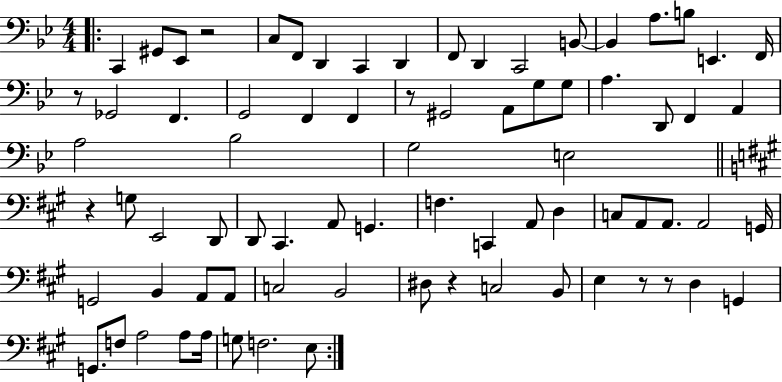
{
  \clef bass
  \numericTimeSignature
  \time 4/4
  \key bes \major
  \repeat volta 2 { \bar ".|:" c,4 gis,8 ees,8 r2 | c8 f,8 d,4 c,4 d,4 | f,8 d,4 c,2 b,8~ | b,4 a8. b8 e,4. f,16 | \break r8 ges,2 f,4. | g,2 f,4 f,4 | r8 gis,2 a,8 g8 g8 | a4. d,8 f,4 a,4 | \break a2 bes2 | g2 e2 | \bar "||" \break \key a \major r4 g8 e,2 d,8 | d,8 cis,4. a,8 g,4. | f4. c,4 a,8 d4 | c8 a,8 a,8. a,2 g,16 | \break g,2 b,4 a,8 a,8 | c2 b,2 | dis8 r4 c2 b,8 | e4 r8 r8 d4 g,4 | \break g,8. f8 a2 a8 a16 | g8 f2. e8 | }
}